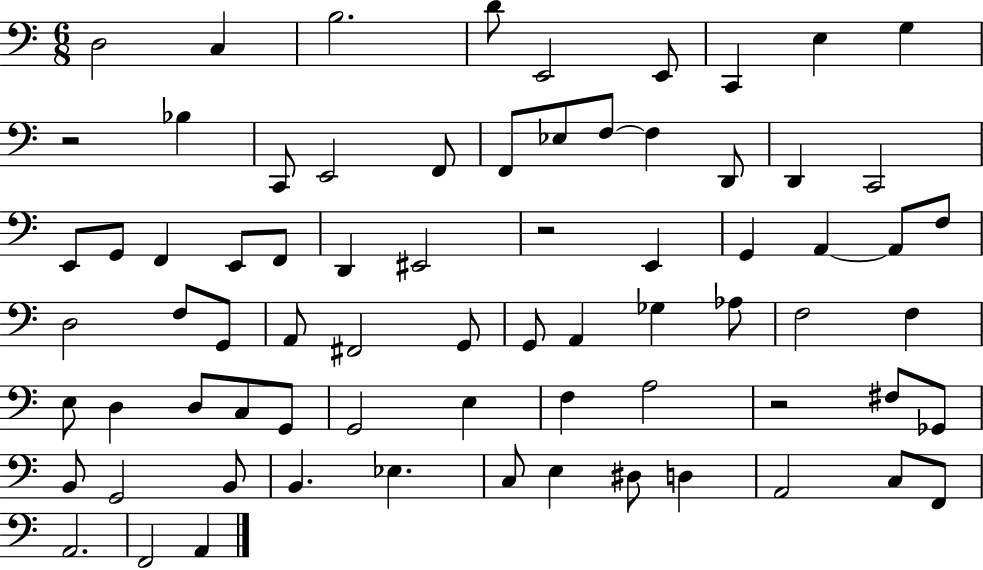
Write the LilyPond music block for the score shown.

{
  \clef bass
  \numericTimeSignature
  \time 6/8
  \key c \major
  d2 c4 | b2. | d'8 e,2 e,8 | c,4 e4 g4 | \break r2 bes4 | c,8 e,2 f,8 | f,8 ees8 f8~ f4 d,8 | d,4 c,2 | \break e,8 g,8 f,4 e,8 f,8 | d,4 eis,2 | r2 e,4 | g,4 a,4~ a,8 f8 | \break d2 f8 g,8 | a,8 fis,2 g,8 | g,8 a,4 ges4 aes8 | f2 f4 | \break e8 d4 d8 c8 g,8 | g,2 e4 | f4 a2 | r2 fis8 ges,8 | \break b,8 g,2 b,8 | b,4. ees4. | c8 e4 dis8 d4 | a,2 c8 f,8 | \break a,2. | f,2 a,4 | \bar "|."
}